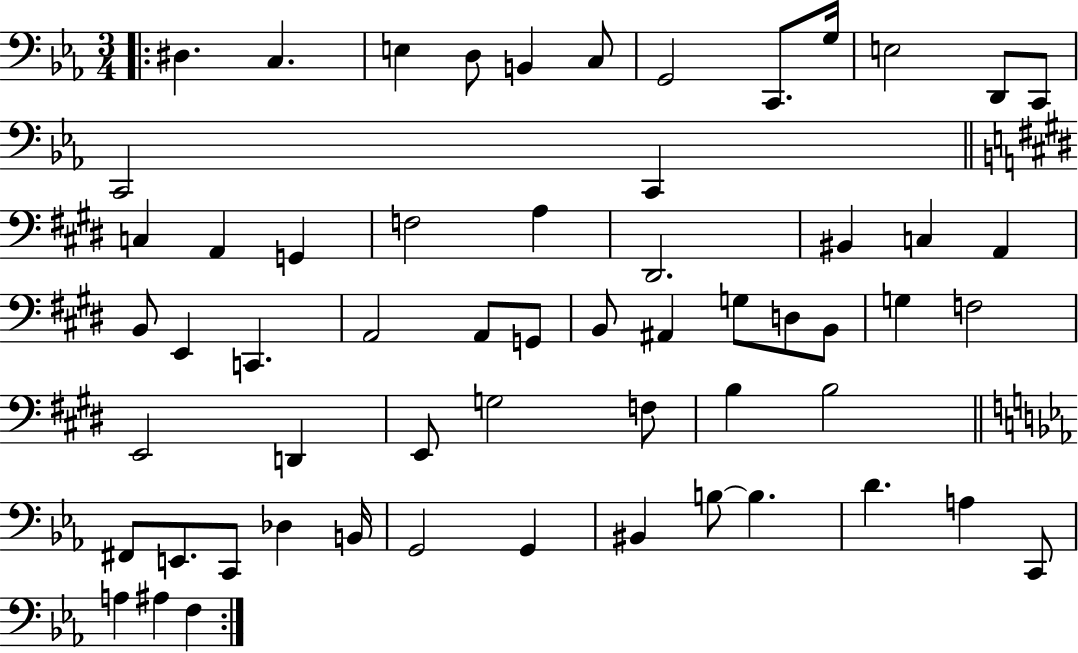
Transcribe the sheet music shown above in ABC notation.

X:1
T:
M:3/4
L:1/8
K:Eb clef=bass
|: ^D,3 C,3 | =E,2 D, =B,,2 C, | G,,4 C,,3/2 G,/2 | =E,4 D,, C,, |
C,,4 C,,2 ||
K:E clef=bass
=C,2 A,,2 =G,,2 | =F,4 A,2 | D,,6 | ^B,,2 =C,2 A,,2 |
B,, E,,2 =C,,3 | A,,4 A,, =G,, | B,, ^A,,2 =G, =D, B,, | =G,2 =F,4 |
E,,4 =D,,2 | E,, =G,4 =F, | B,2 B,4 ||
K:Eb clef=bass
^F,, =E,,3/2 C,, _D,2 =B,,/2 | G,,4 G,,2 | ^B,,2 =B,- =B,3 | D3 =A,2 C,, |
=A,2 ^A,2 F,2 :|